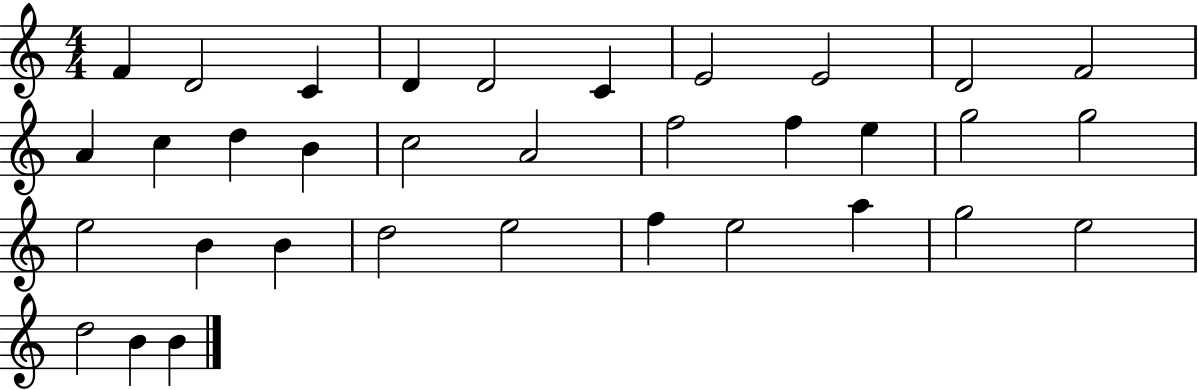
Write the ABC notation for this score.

X:1
T:
M:4/4
L:1/8
K:C
F2 D4 C2 | D2 D4 C2 | E4 E4 | D4 F4 |
A2 c2 d2 B2 | c4 A4 | f4 f2 e2 | g4 g4 |
e4 B2 B2 | d4 e4 | f2 e4 a2 | g4 e4 |
d4 B2 B2 |]